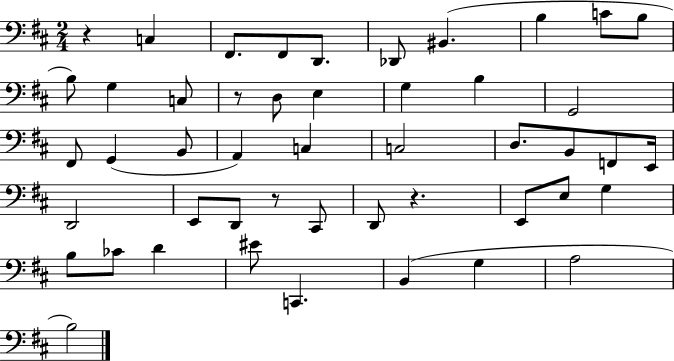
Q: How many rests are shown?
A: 4